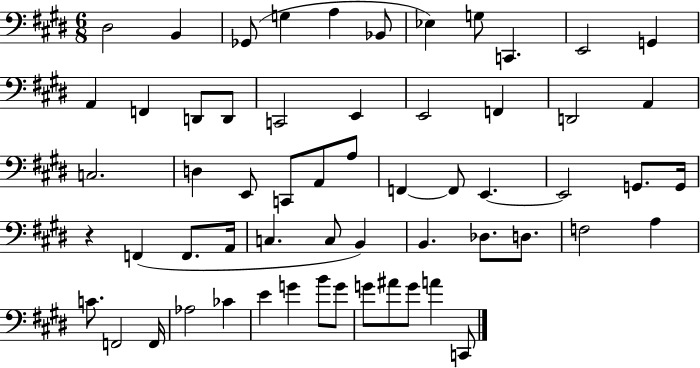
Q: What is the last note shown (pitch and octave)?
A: C2